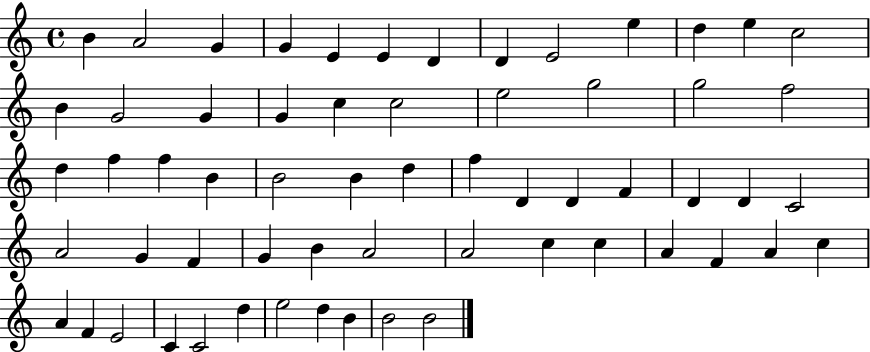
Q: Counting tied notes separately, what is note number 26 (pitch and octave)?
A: F5